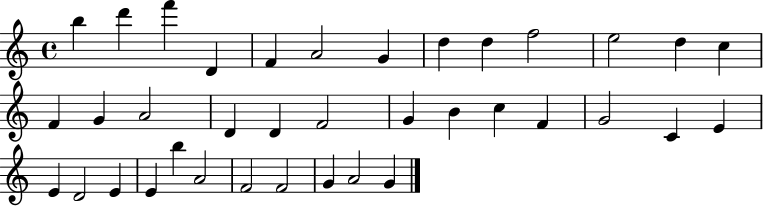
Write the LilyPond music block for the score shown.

{
  \clef treble
  \time 4/4
  \defaultTimeSignature
  \key c \major
  b''4 d'''4 f'''4 d'4 | f'4 a'2 g'4 | d''4 d''4 f''2 | e''2 d''4 c''4 | \break f'4 g'4 a'2 | d'4 d'4 f'2 | g'4 b'4 c''4 f'4 | g'2 c'4 e'4 | \break e'4 d'2 e'4 | e'4 b''4 a'2 | f'2 f'2 | g'4 a'2 g'4 | \break \bar "|."
}